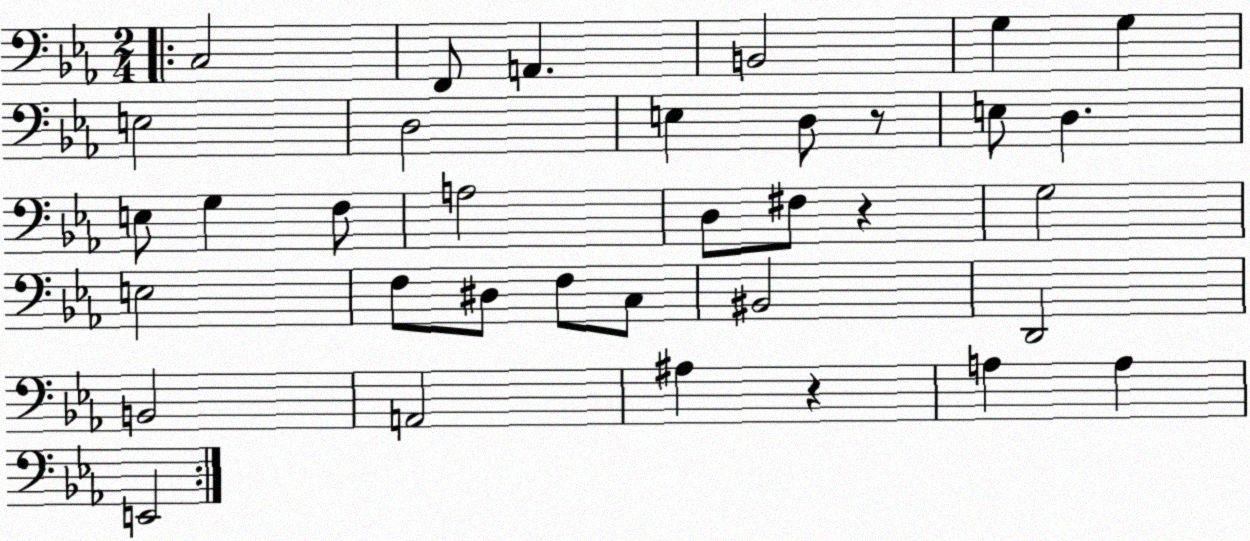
X:1
T:
M:2/4
L:1/8
K:Eb clef=bass
|: C,4 | F,, =A,,3 | =B,,4 | G,2 G,2 |
=E,4 | D,4 | =E,2 D, z | =E, D,3 |
=E, G,2 F, | =A,4 | D, ^F, z2 | G,4 |
=E,4 | F, ^D, F, C, | ^B,,4 | D,,4 |
=B,,4 | =A,,4 | ^A,2 z2 | =A,2 =A,2 |
=E,,4 :|